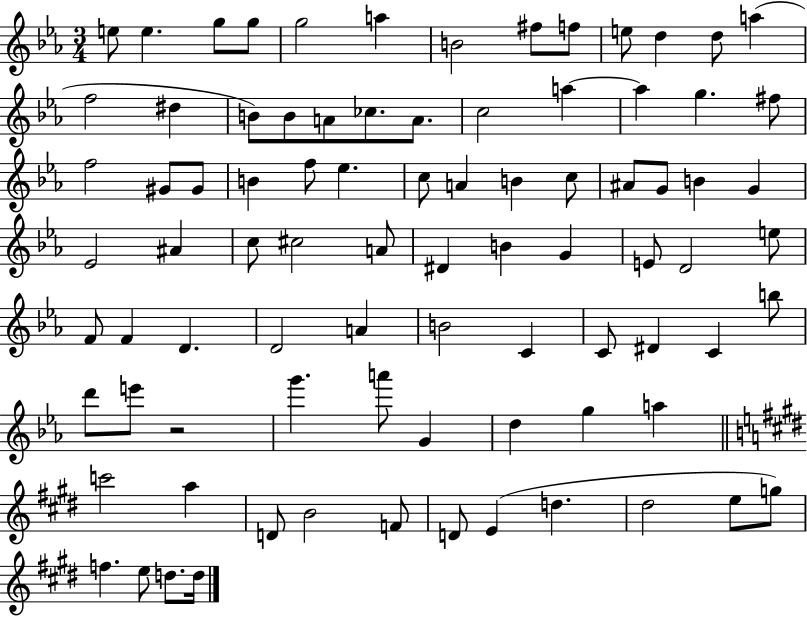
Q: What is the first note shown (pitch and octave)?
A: E5